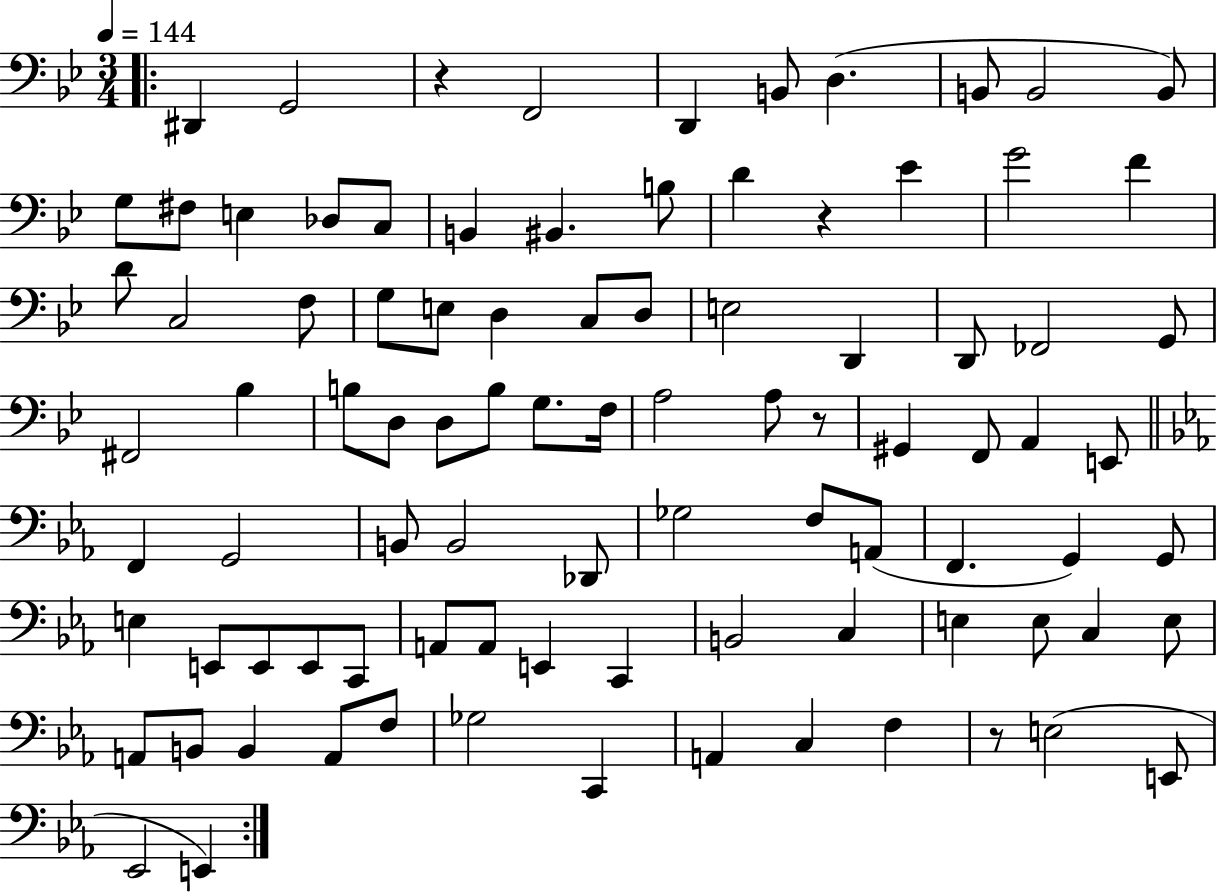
{
  \clef bass
  \numericTimeSignature
  \time 3/4
  \key bes \major
  \tempo 4 = 144
  \repeat volta 2 { \bar ".|:" dis,4 g,2 | r4 f,2 | d,4 b,8 d4.( | b,8 b,2 b,8) | \break g8 fis8 e4 des8 c8 | b,4 bis,4. b8 | d'4 r4 ees'4 | g'2 f'4 | \break d'8 c2 f8 | g8 e8 d4 c8 d8 | e2 d,4 | d,8 fes,2 g,8 | \break fis,2 bes4 | b8 d8 d8 b8 g8. f16 | a2 a8 r8 | gis,4 f,8 a,4 e,8 | \break \bar "||" \break \key c \minor f,4 g,2 | b,8 b,2 des,8 | ges2 f8 a,8( | f,4. g,4) g,8 | \break e4 e,8 e,8 e,8 c,8 | a,8 a,8 e,4 c,4 | b,2 c4 | e4 e8 c4 e8 | \break a,8 b,8 b,4 a,8 f8 | ges2 c,4 | a,4 c4 f4 | r8 e2( e,8 | \break ees,2 e,4) | }
}